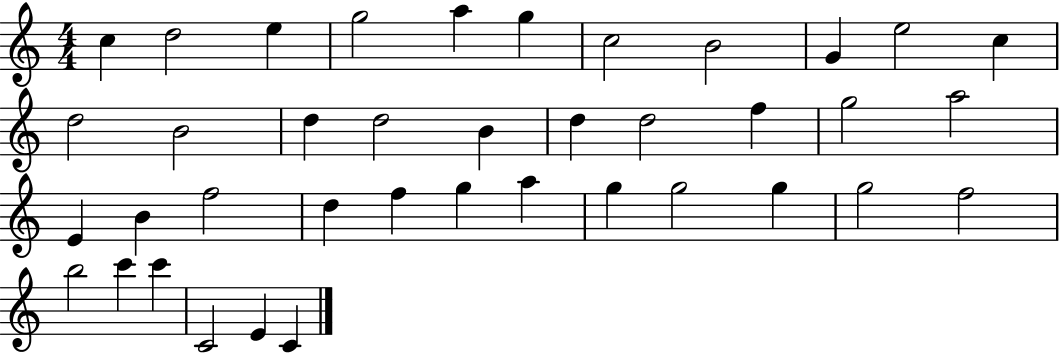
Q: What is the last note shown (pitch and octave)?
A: C4